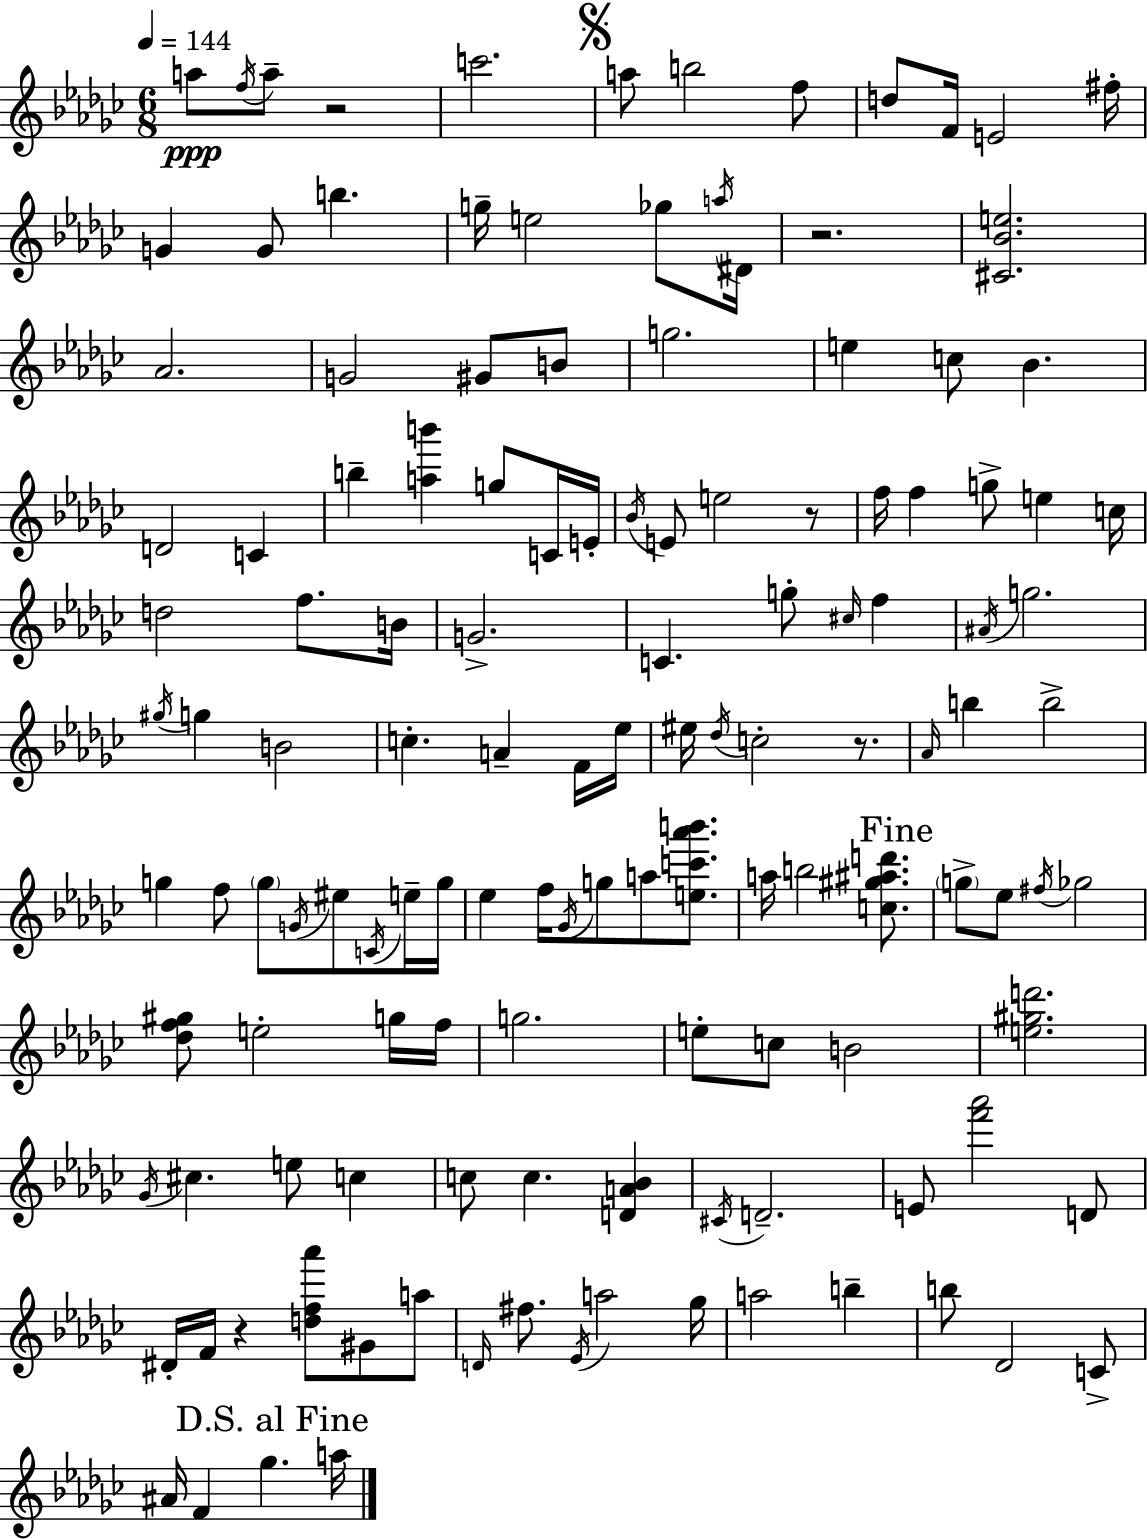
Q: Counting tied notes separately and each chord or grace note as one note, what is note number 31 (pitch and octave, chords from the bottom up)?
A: B5